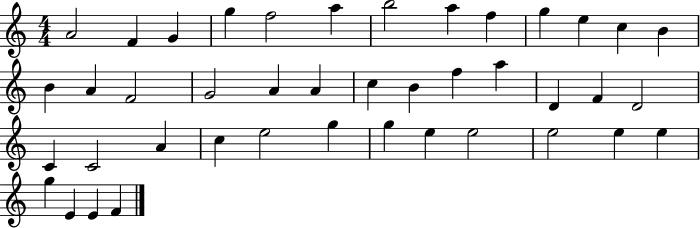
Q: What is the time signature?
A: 4/4